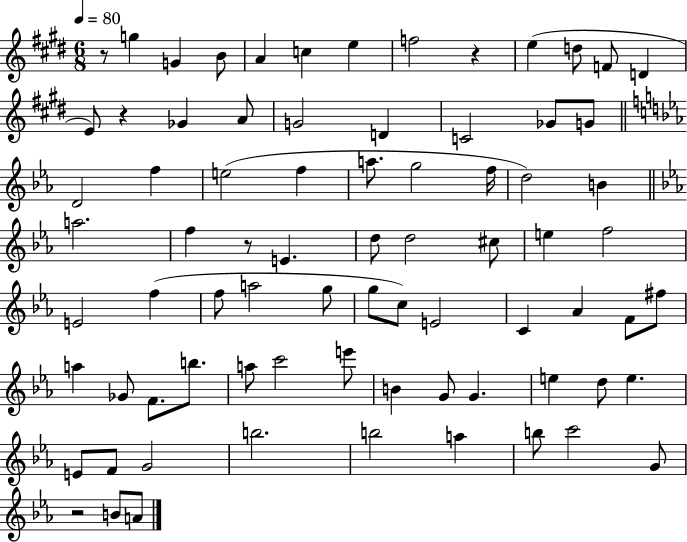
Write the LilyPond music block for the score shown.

{
  \clef treble
  \numericTimeSignature
  \time 6/8
  \key e \major
  \tempo 4 = 80
  r8 g''4 g'4 b'8 | a'4 c''4 e''4 | f''2 r4 | e''4( d''8 f'8 d'4 | \break e'8) r4 ges'4 a'8 | g'2 d'4 | c'2 ges'8 g'8 | \bar "||" \break \key ees \major d'2 f''4 | e''2( f''4 | a''8. g''2 f''16 | d''2) b'4 | \break \bar "||" \break \key c \minor a''2. | f''4 r8 e'4. | d''8 d''2 cis''8 | e''4 f''2 | \break e'2 f''4( | f''8 a''2 g''8 | g''8 c''8) e'2 | c'4 aes'4 f'8 fis''8 | \break a''4 ges'8 f'8. b''8. | a''8 c'''2 e'''8 | b'4 g'8 g'4. | e''4 d''8 e''4. | \break e'8 f'8 g'2 | b''2. | b''2 a''4 | b''8 c'''2 g'8 | \break r2 b'8 a'8 | \bar "|."
}